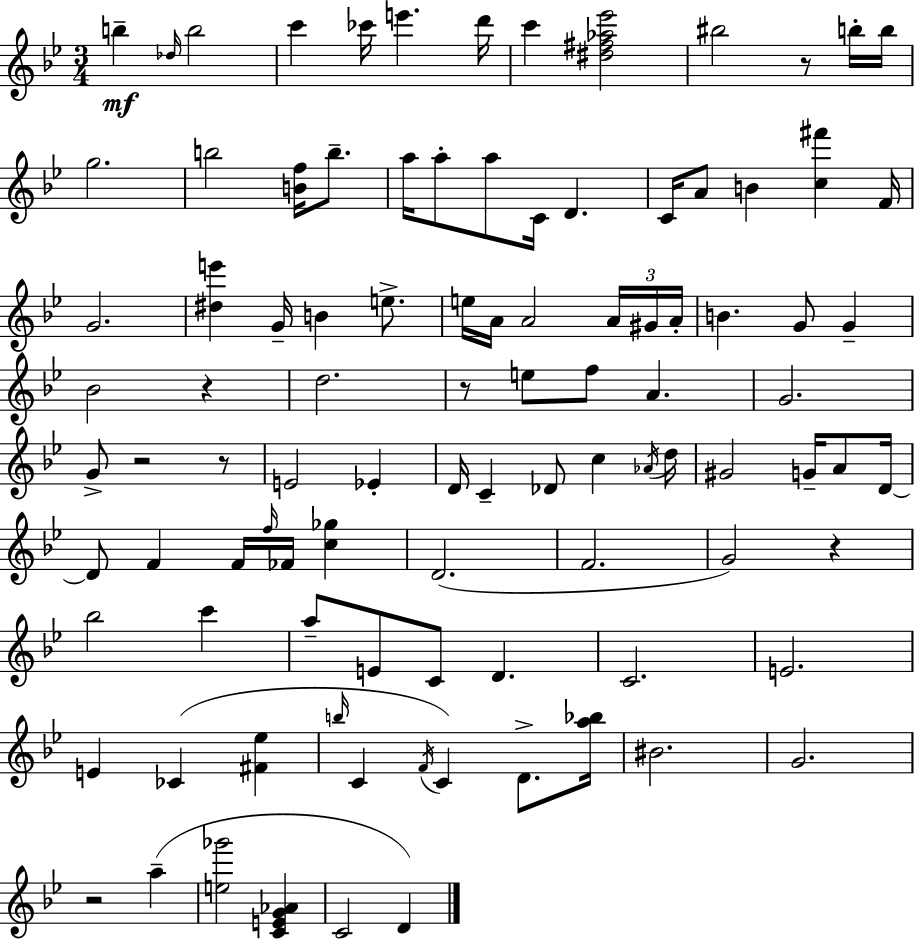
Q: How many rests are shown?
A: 7